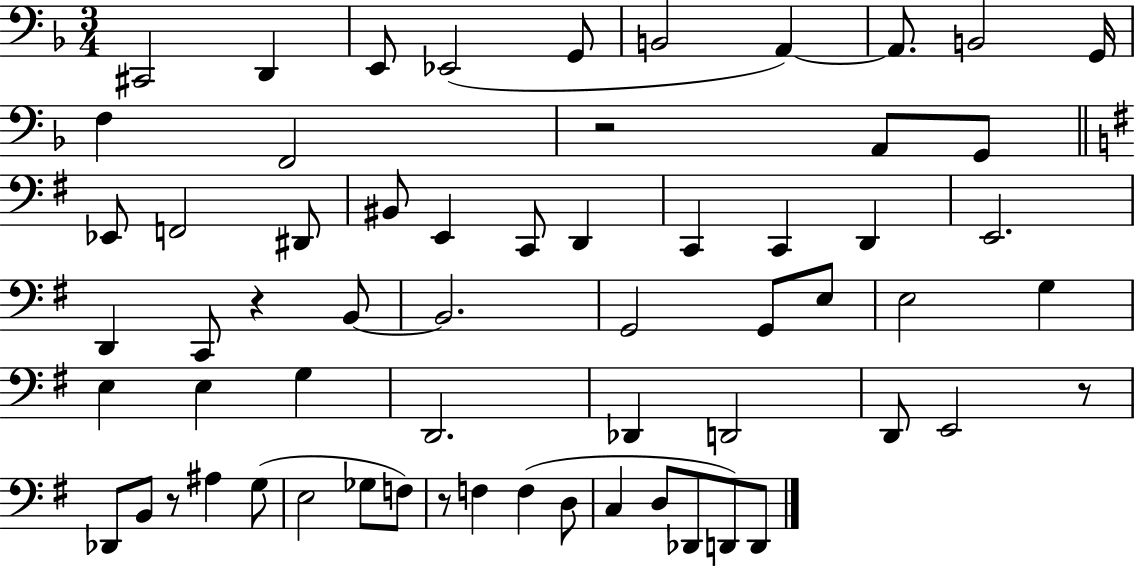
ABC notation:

X:1
T:
M:3/4
L:1/8
K:F clef=bass
^C,,4 D,,2 | E,, (_E,,4 G,, | =B,,4 A,,2-) | A,,3/2 =B,,4 G,,/2 |
F,2 F,,4 | z4 A,, G,, ||
K:G clef=bass
_E,, =F,,4 ^D,, | ^B,, E,,2 C,, D,,2 | C,,2 C,,2 D,,2 | E,,6 |
D,,2 C,, z2 B,,- | B,,6 | G,,4 G,, E, | E,4 G,2 |
E,2 E,2 G,2 | D,,6 | _D,,2 =D,,4 | D,, E,,4 z |
_D,, B,, z ^A,2 (G, | E,4 _G, =F,) | z =F,2 (=F,2 D, | C,2 D, _D,, =D,,) =D,, |]